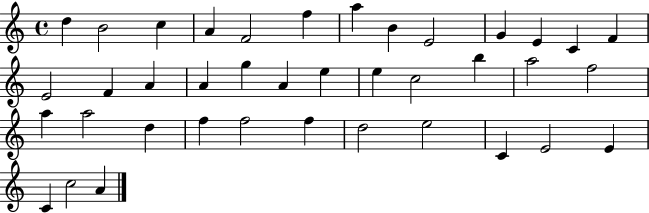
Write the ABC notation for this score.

X:1
T:
M:C
L:1/8
K:C
d2 B4 c2 | A2 F4 f2 | a2 B2 E4 | G2 E2 C2 F2 |
E4 F2 A2 | A2 g2 A2 e2 | e2 c4 b2 | a4 f4 |
a2 a4 d2 | f2 f4 f2 | d4 e4 | C2 E4 E2 |
C2 c4 A2 |]